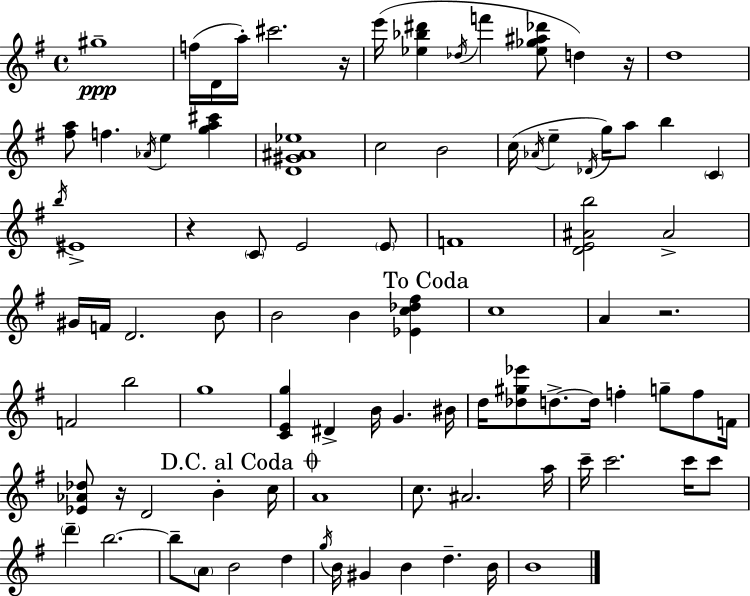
G#5/w F5/s D4/s A5/s C#6/h. R/s E6/s [Eb5,Bb5,D#6]/q {Db5/s} F6/q [Eb5,Gb5,A#5,Db6]/e D5/q R/s D5/w [F#5,A5]/e F5/q. {Ab4/s} E5/q [G5,A5,C#6]/q [D4,G#4,A#4,Eb5]/w C5/h B4/h C5/s {Ab4/s} E5/q {Db4/s} G5/s A5/e B5/q C4/q {B5/s} E#4/w R/q C4/e E4/h E4/e F4/w [D4,E4,A#4,B5]/h A#4/h G#4/s F4/s D4/h. B4/e B4/h B4/q [Eb4,C5,Db5,F#5]/q C5/w A4/q R/h. F4/h B5/h G5/w [C4,E4,G5]/q D#4/q B4/s G4/q. B#4/s D5/s [Db5,G#5,Eb6]/e D5/e. D5/s F5/q G5/e F5/e F4/s [Eb4,Ab4,Db5]/e R/s D4/h B4/q C5/s A4/w C5/e. A#4/h. A5/s C6/s C6/h. C6/s C6/e D6/q B5/h. B5/e A4/e B4/h D5/q {G5/s} B4/s G#4/q B4/q D5/q. B4/s B4/w